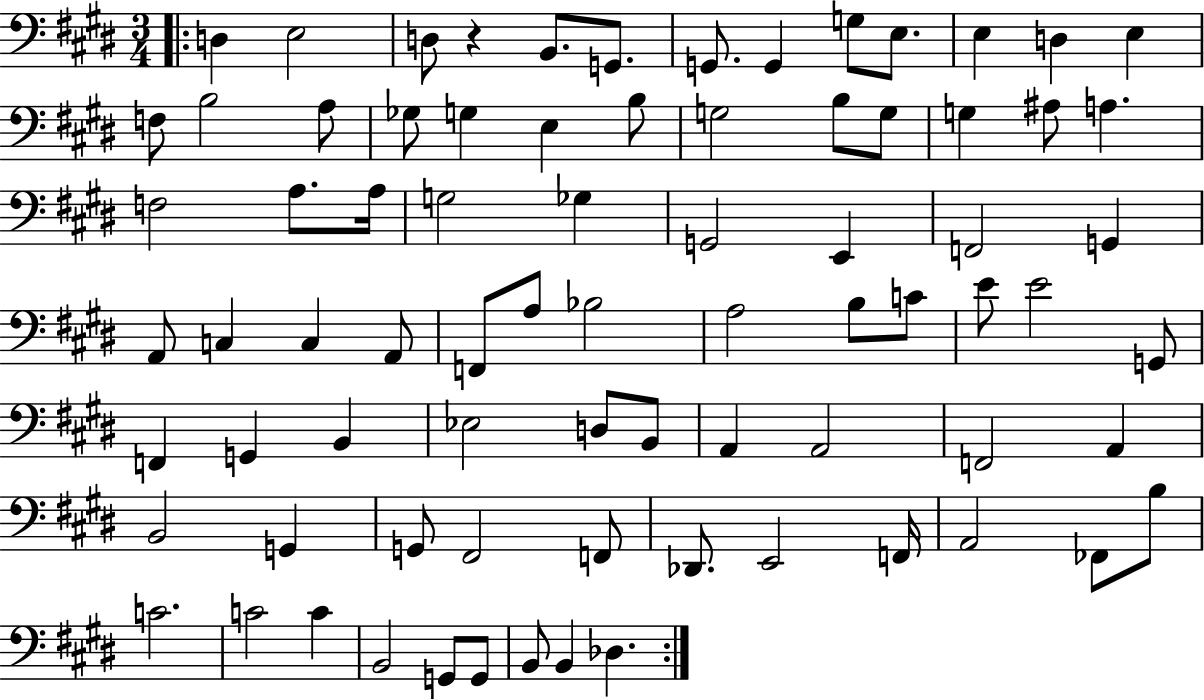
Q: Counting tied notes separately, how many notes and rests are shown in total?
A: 78